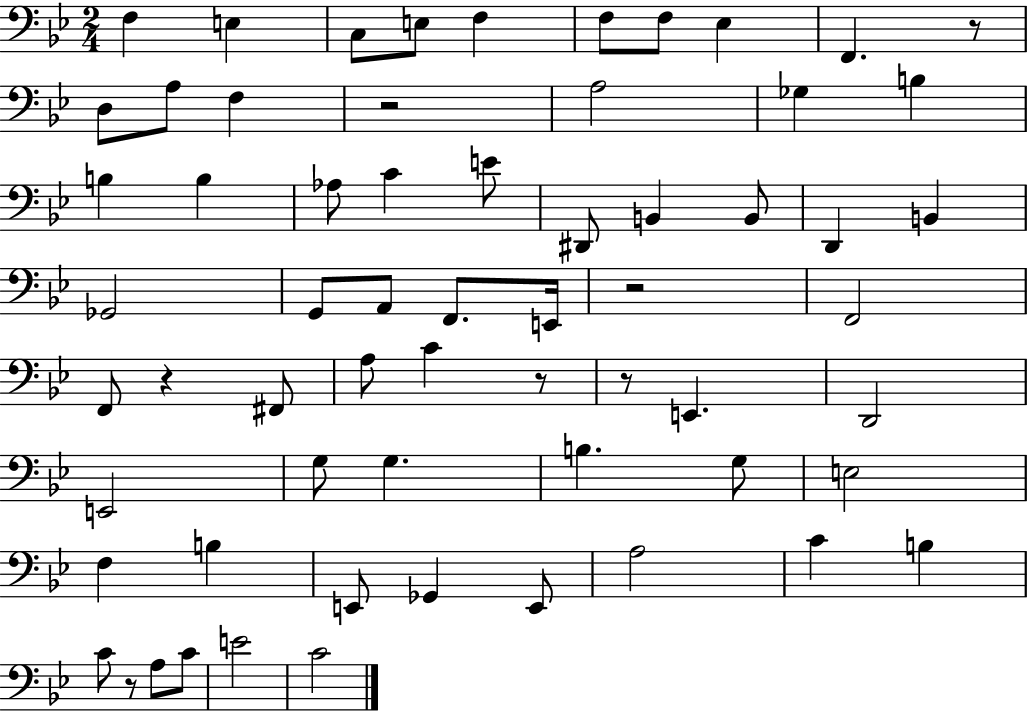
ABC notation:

X:1
T:
M:2/4
L:1/8
K:Bb clef=bass
F,2 =E,2 | C, =E, F,2 | F, F, E,2 | F,,3 z |
D, A, F,2 | z4 | A,4 | _G,2 =B,2 |
=B,2 =B,2 | _A, C2 =E | ^D,, =B,,2 =B,, | D,,2 =B,,2 |
_G,,4 | G,, A,, F,,3/2 =E,,/2 | z4 | F,,4 |
F,, z2 ^F,, | A, C2 z | z =E,,3 | D,,4 |
=E,,4 | G, G,3 | =B,3 G, | =E,4 |
F,2 =B,2 | =E,, _G,,2 =E,, | A,4 | C2 =B,2 |
C z A, C | =E4 | C4 |]